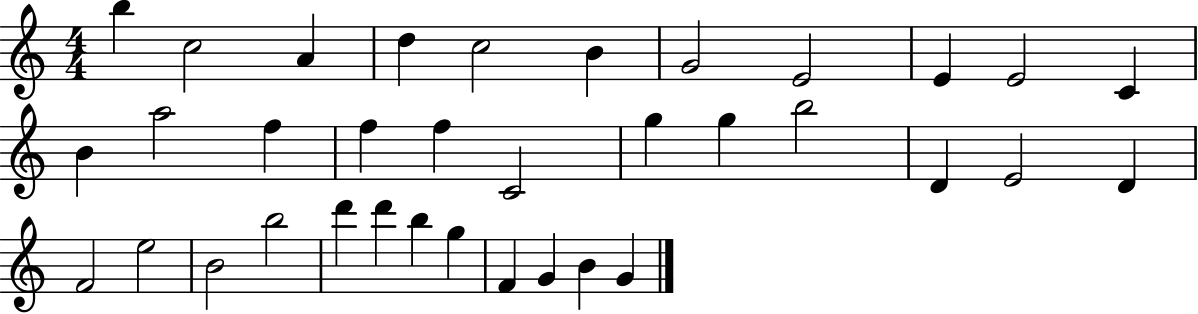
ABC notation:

X:1
T:
M:4/4
L:1/8
K:C
b2 c4 A2 | d2 c4 B2 | G4 E4 | E2 E4 C2 |
B2 a4 f2 | f2 f2 C4 | g2 g2 b4 | D2 E4 D2 |
F4 e4 | B4 b4 | d'2 d'2 b2 g2 | F2 G2 B2 G2 |]